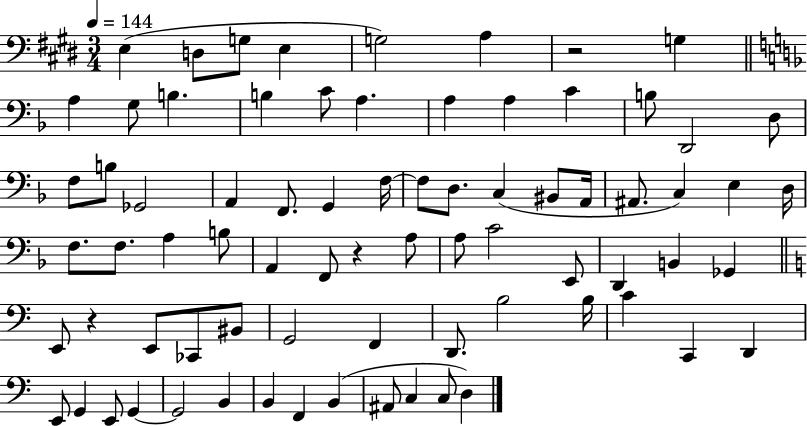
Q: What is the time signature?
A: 3/4